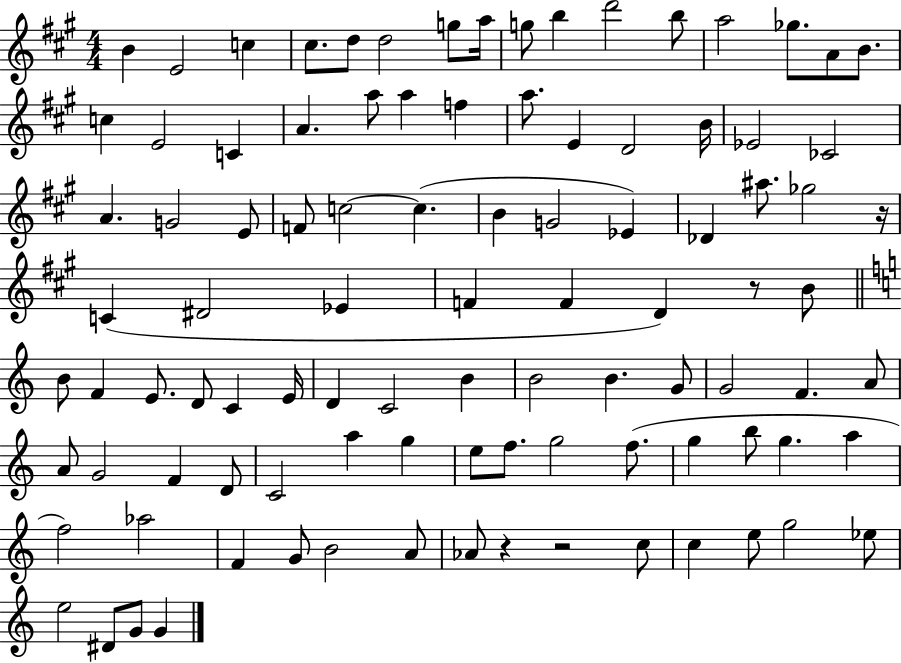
{
  \clef treble
  \numericTimeSignature
  \time 4/4
  \key a \major
  b'4 e'2 c''4 | cis''8. d''8 d''2 g''8 a''16 | g''8 b''4 d'''2 b''8 | a''2 ges''8. a'8 b'8. | \break c''4 e'2 c'4 | a'4. a''8 a''4 f''4 | a''8. e'4 d'2 b'16 | ees'2 ces'2 | \break a'4. g'2 e'8 | f'8 c''2~ c''4.( | b'4 g'2 ees'4) | des'4 ais''8. ges''2 r16 | \break c'4( dis'2 ees'4 | f'4 f'4 d'4) r8 b'8 | \bar "||" \break \key c \major b'8 f'4 e'8. d'8 c'4 e'16 | d'4 c'2 b'4 | b'2 b'4. g'8 | g'2 f'4. a'8 | \break a'8 g'2 f'4 d'8 | c'2 a''4 g''4 | e''8 f''8. g''2 f''8.( | g''4 b''8 g''4. a''4 | \break f''2) aes''2 | f'4 g'8 b'2 a'8 | aes'8 r4 r2 c''8 | c''4 e''8 g''2 ees''8 | \break e''2 dis'8 g'8 g'4 | \bar "|."
}